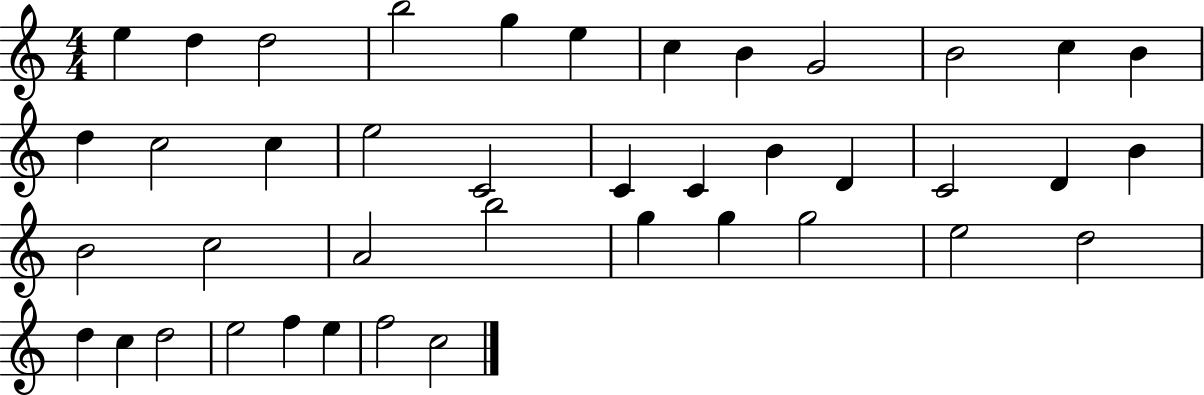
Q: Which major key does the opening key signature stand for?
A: C major